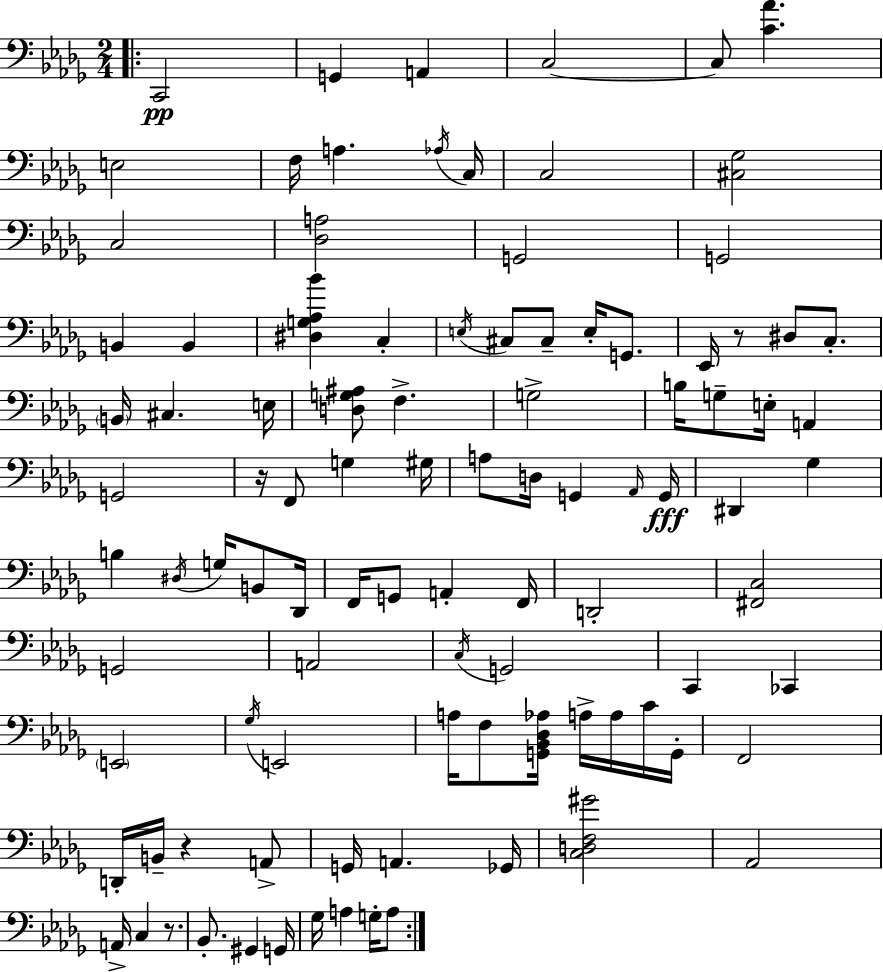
{
  \clef bass
  \numericTimeSignature
  \time 2/4
  \key bes \minor
  \repeat volta 2 { \bar ".|:" c,2\pp | g,4 a,4 | c2~ | c8 <c' aes'>4. | \break e2 | f16 a4. \acciaccatura { aes16 } c16 | c2 | <cis ges>2 | \break c2 | <des a>2 | g,2 | g,2 | \break b,4 b,4 | <dis g aes bes'>4 c4-. | \acciaccatura { e16 } cis8 cis8-- e16-. g,8. | ees,16 r8 dis8 c8.-. | \break \parenthesize b,16 cis4. e16 | <d g ais>8 f4.-> | g2-> | b16 g8-- e16-. a,4 | \break g,2 | r16 f,8 g4 gis16 | a8 d16 g,4 \grace { aes,16 } g,16\fff | dis,4 ges4 | \break b4 \acciaccatura { dis16 } g16 b,8 des,16 | f,16 g,8 a,4-. f,16 | d,2-. | <fis, c>2 | \break g,2 | a,2 | \acciaccatura { c16 } g,2 | c,4 ces,4 | \break \parenthesize e,2 | \acciaccatura { ges16 } e,2 | a16 f8 <g, bes, des aes>16 a16-> a16 c'16 g,16-. | f,2 | \break d,16-. b,16-- r4 a,8-> | g,16 a,4. ges,16 | <c d f gis'>2 | aes,2 | \break a,16-> c4 r8. | bes,8.-. gis,4 g,16 | ges16 a4 g16-. a8 | }
}